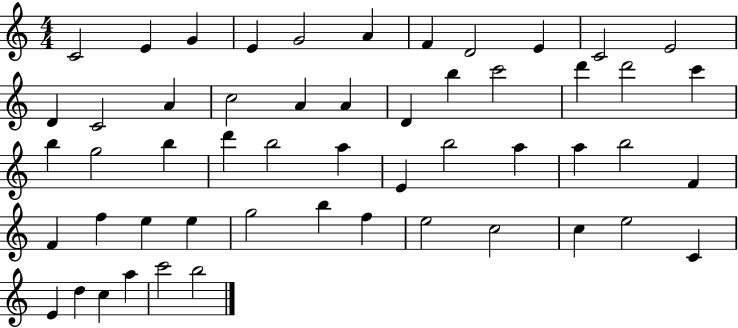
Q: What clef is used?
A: treble